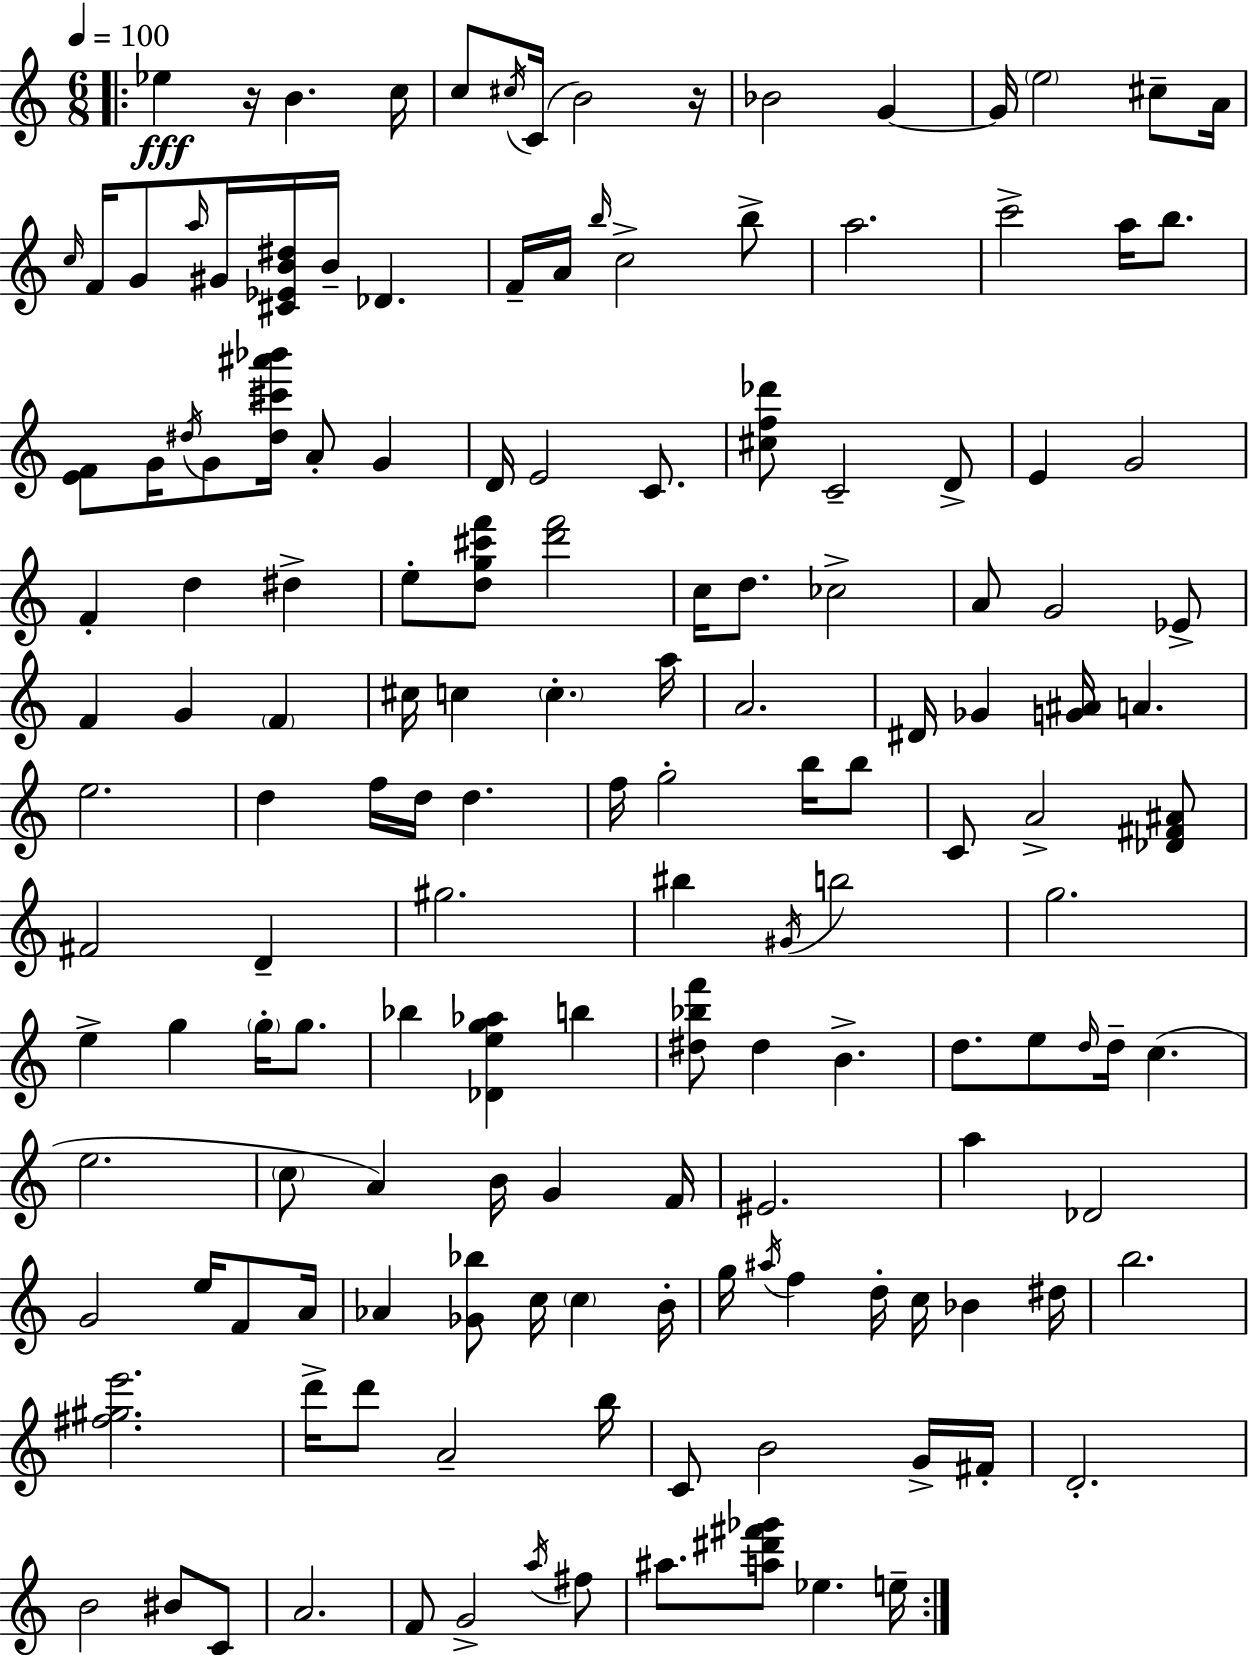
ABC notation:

X:1
T:
M:6/8
L:1/8
Q:1/4=100
K:C
|: !fff!_e2 z/2 B3 c/2 | c {/^c/2} (=C/2 B4) z/2 | _B4 G2- | G/2 e4 !tenuto!^c A/2 |
{c/2} F/2 G {a/2} ^G/2 [^C_EB^d]/2 !tenuto!B/2 _D3 | !tenuto!F/2 A/2 {b/2} !accent!c4 !accent!b | a6 | !accent!c'4 a/2 b3/2 |
[EF] G/2 {/^d/2} G [^d^c'^a'_b']/2 .=A G2 | D/2 E4 C3/2 | [^cf_d'] !tenuto!=C4 !accent!=D | E2 G4 |
.F2 d2 !accent!^d2 | .e [dg^c'f'] [d'f']4 | c/2 d3/2 !accent!_c4 | A G4 !accent!_E |
F2 G2 F2 | ^c/2 =c2 .=c3 a/2 | A6 | ^D/2 _G2 [=G^A]/2 =A3 |
e6 | d2 f/2 d/2 d3 | f/2 .g4 b/2 b | C !accent!A4 [_D^F^A] |
^F4 !tenuto!D2 | ^g6 | ^b2 {/^G/2} =b4 | g6 |
!accent!e2 g2 .g/2 g3/2 | _b2 [_Deg_a]2 =b2 | [^d_bf'] ^d2 !accent!=B3 | d3/2 e {d/2} !tenuto!d/2 (c3 |
e6 | c A2) B/2 G2 F/2 | ^E6 | a2 _D4 |
G4 e/2 F A/2 | _A2 [_G_b] c/2 c2 .=B/2 | g/2 {/^a/2} f2 .d/2 c/2 _B2 ^d/2 | b6 |
[^f^ge']6 | !accent!d'/2 d' !tenuto!A4 b/2 | C B4 !accent!G/2 .^F/2 | .D6 |
B4 ^B C | A6 | F !accent!G4 {/a/2} ^f | ^a3/2 [=a^d'^f'_g'] _e3 !tenuto!=e/2 :|